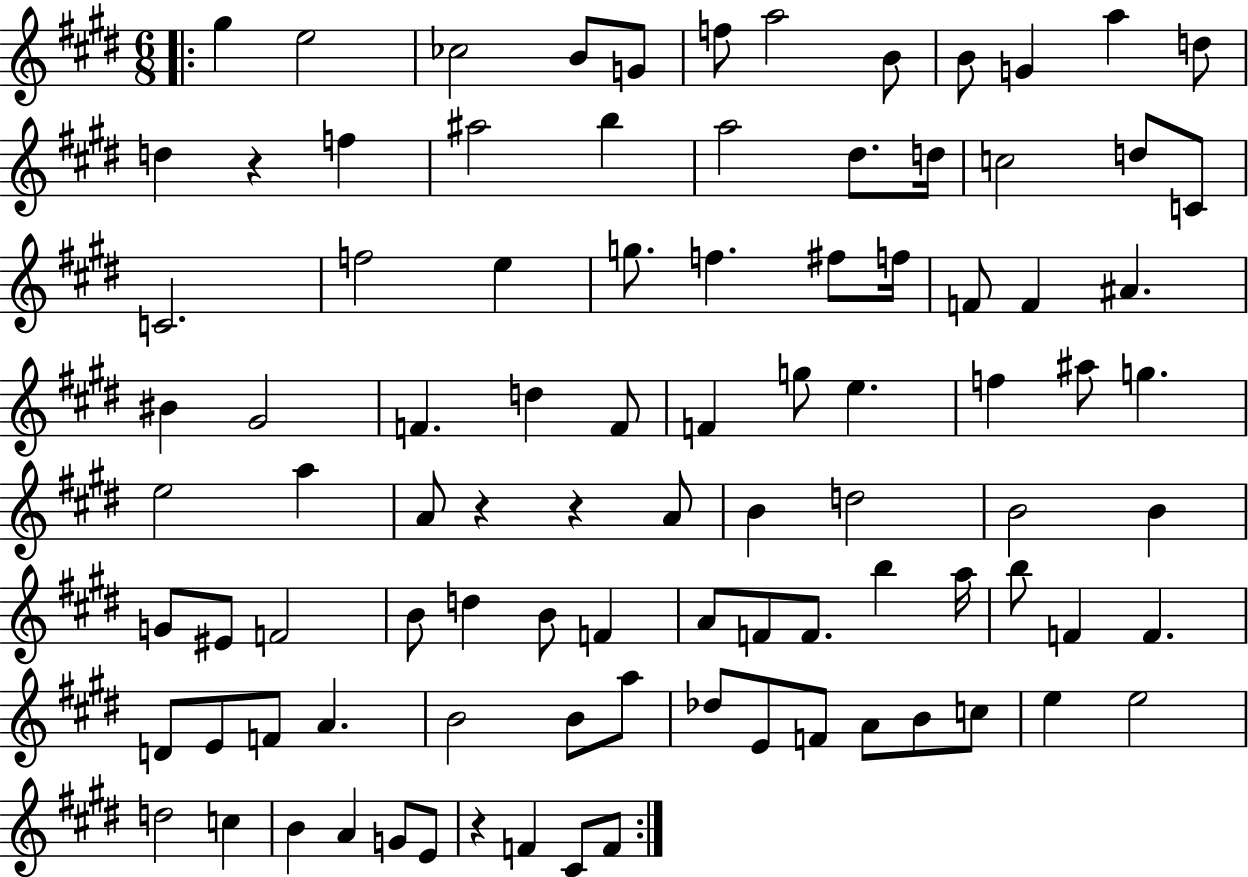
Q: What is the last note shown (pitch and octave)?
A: F4